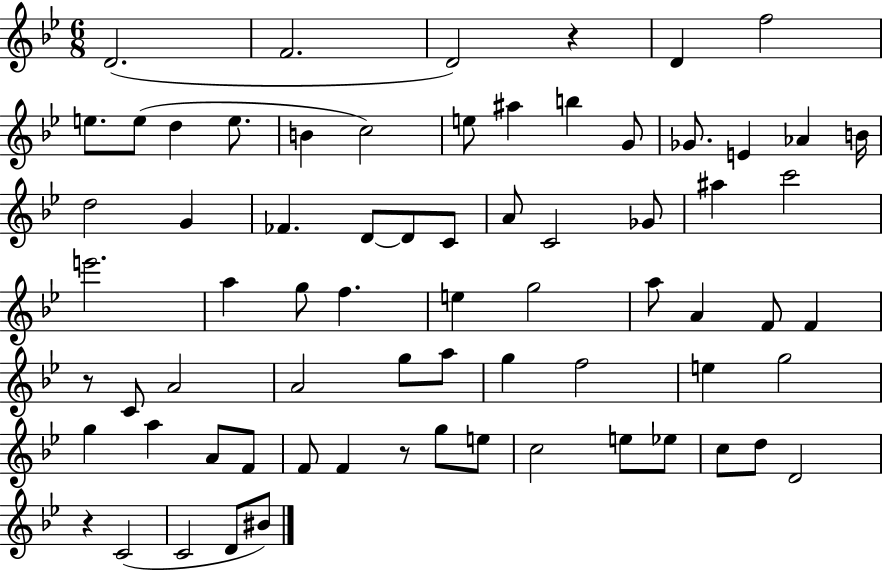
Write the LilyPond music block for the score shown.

{
  \clef treble
  \numericTimeSignature
  \time 6/8
  \key bes \major
  d'2.( | f'2. | d'2) r4 | d'4 f''2 | \break e''8. e''8( d''4 e''8. | b'4 c''2) | e''8 ais''4 b''4 g'8 | ges'8. e'4 aes'4 b'16 | \break d''2 g'4 | fes'4. d'8~ d'8 c'8 | a'8 c'2 ges'8 | ais''4 c'''2 | \break e'''2. | a''4 g''8 f''4. | e''4 g''2 | a''8 a'4 f'8 f'4 | \break r8 c'8 a'2 | a'2 g''8 a''8 | g''4 f''2 | e''4 g''2 | \break g''4 a''4 a'8 f'8 | f'8 f'4 r8 g''8 e''8 | c''2 e''8 ees''8 | c''8 d''8 d'2 | \break r4 c'2( | c'2 d'8 bis'8) | \bar "|."
}